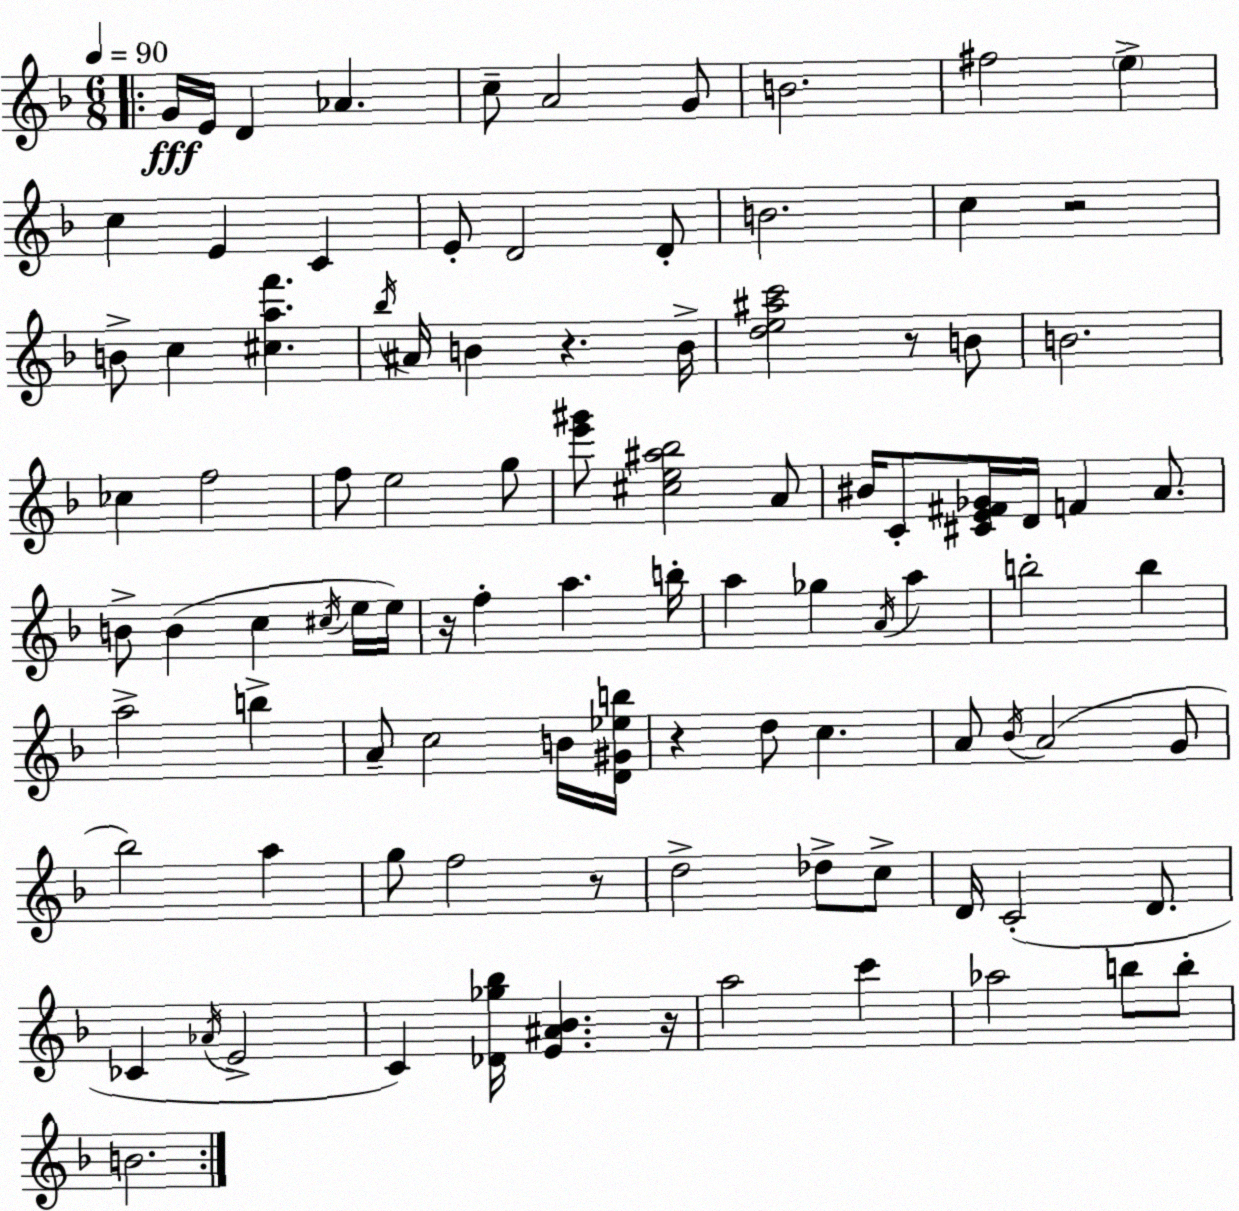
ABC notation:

X:1
T:
M:6/8
L:1/8
Q:1/4=90
K:F
|: !fff!G/2 E/2 D2 _A3 | !tenuto!c A4 G | =B6 | ^f4 !accent!e2 |
c2 E2 C2 | .E D4 .D | =B6 | c2 z4 |
!accent!=B c2 [^caf']3 | {/b/2} ^A/2 =B2 z3 !accent!=B/2 | [de^ac']4 z =B | =B6 |
_c2 f4 | f e4 g | [e'^g'] [^ce^ab]4 =A | ^B/2 .C [^CE^F_G]/2 D/2 =F2 A3/2 |
!accent!=B (=B2 c2 {/^c/2} e/2 e/2) | z/2 .f2 a3 .=b/2 | a2 _g2 {/A/2} a2 | .=b4 =b2 |
!accent!a4 !accent!=b2 | !tenuto!A c4 =B/2 [D^G_e=b]/2 | z2 d c3 | A {/B/2} (A4 G |
b4) a2 | g f4 z | !accent!d4 !accent!_d !accent!c | D/2 (.C4 D3/2 |
_C2 {/_A/2} !accent!E4 | C2) [_D_gb]/2 [E^AB]3 z/2 | a4 c'2 | _a4 =b .=b |
=B6 :|